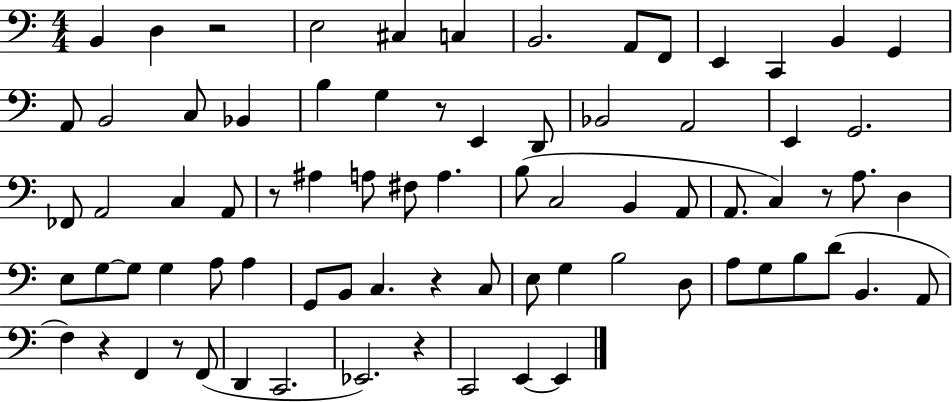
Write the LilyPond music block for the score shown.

{
  \clef bass
  \numericTimeSignature
  \time 4/4
  \key c \major
  b,4 d4 r2 | e2 cis4 c4 | b,2. a,8 f,8 | e,4 c,4 b,4 g,4 | \break a,8 b,2 c8 bes,4 | b4 g4 r8 e,4 d,8 | bes,2 a,2 | e,4 g,2. | \break fes,8 a,2 c4 a,8 | r8 ais4 a8 fis8 a4. | b8( c2 b,4 a,8 | a,8. c4) r8 a8. d4 | \break e8 g8~ g8 g4 a8 a4 | g,8 b,8 c4. r4 c8 | e8 g4 b2 d8 | a8 g8 b8 d'8( b,4. a,8 | \break f4) r4 f,4 r8 f,8( | d,4 c,2. | ees,2.) r4 | c,2 e,4~ e,4 | \break \bar "|."
}